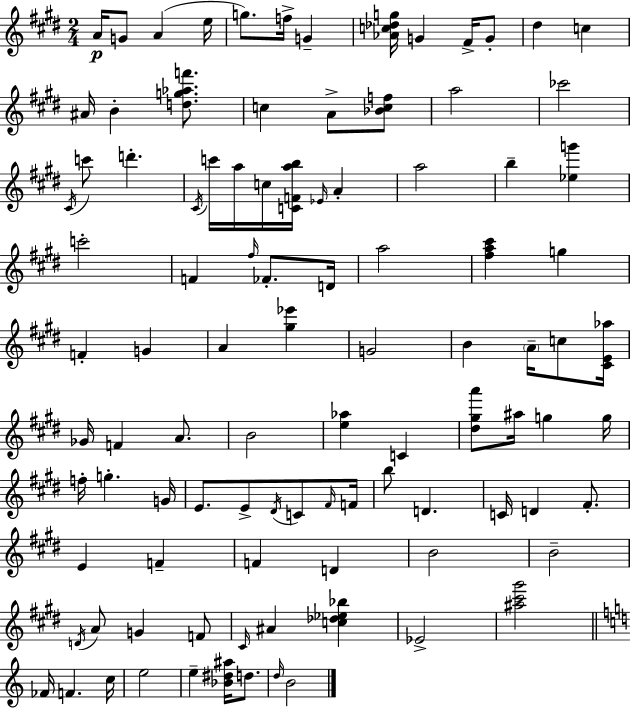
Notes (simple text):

A4/s G4/e A4/q E5/s G5/e. F5/s G4/q [Ab4,C5,Db5,G5]/s G4/q F#4/s G4/e D#5/q C5/q A#4/s B4/q [D5,G5,Ab5,F6]/e. C5/q A4/e [Bb4,C5,F5]/e A5/h Cb6/h {C#4/s} C6/e D6/q. {C#4/s} C6/s A5/s C5/s [C4,F4,A5,B5]/s {Eb4/s} A4/q A5/h B5/q [Eb5,G6]/q C6/h F4/q {F#5/s} Fb4/e. D4/s A5/h [F#5,A5,C#6]/q G5/q F4/q G4/q A4/q [G#5,Eb6]/q G4/h B4/q A4/s C5/e [C#4,E4,Ab5]/s Gb4/s F4/q A4/e. B4/h [E5,Ab5]/q C4/q [D#5,G#5,A6]/e A#5/s G5/q G5/s F5/s G5/q. G4/s E4/e. E4/e {D#4/s} C4/e {F#4/s} F4/s B5/e D4/q. C4/s D4/q F#4/e. E4/q F4/q F4/q D4/q B4/h B4/h {D4/s} A4/e G4/q F4/e {C#4/s} A#4/q [C5,Db5,Eb5,Bb5]/q Eb4/h [A#5,C#6,G#6]/h Fb4/s F4/q. C5/s E5/h E5/q [Bb4,D#5,A#5]/s D5/e. {D5/s} B4/h